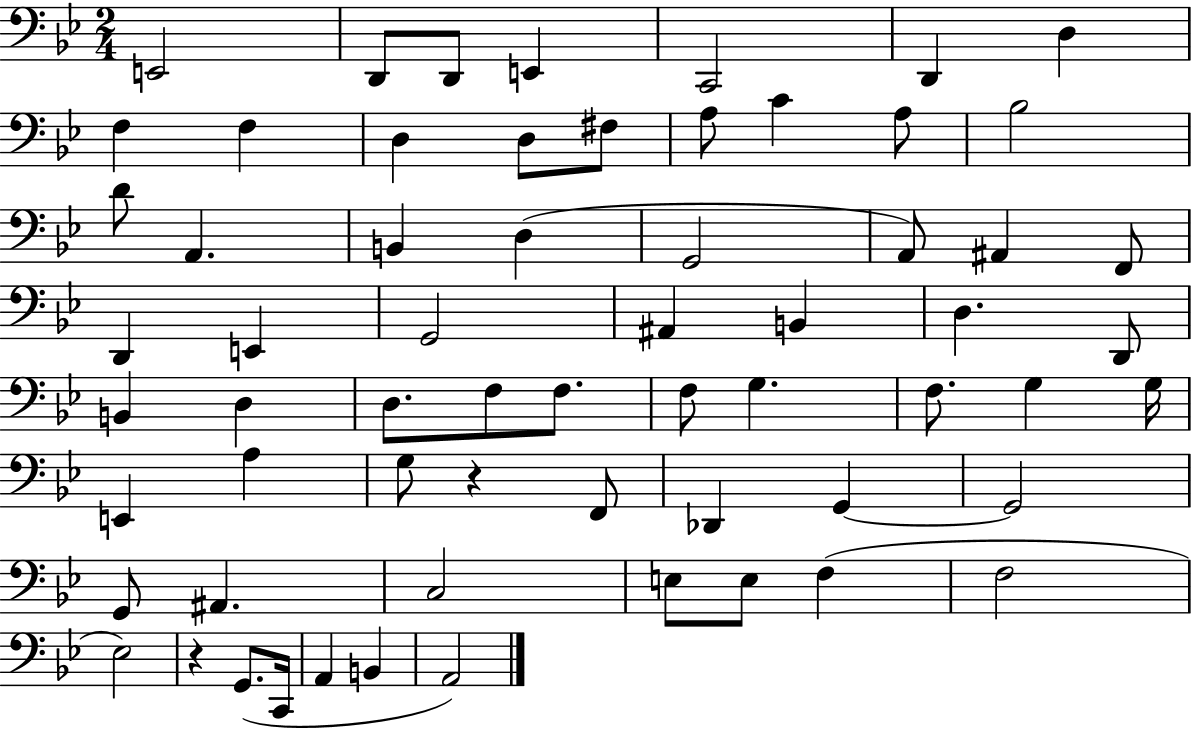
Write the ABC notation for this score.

X:1
T:
M:2/4
L:1/8
K:Bb clef=bass
=E,,4 | D,, D,, =E,,2 | C,,4 | D,,2 D,2 |
F,2 F,2 | D,2 D, ^F, | A, C2 A, | B,4 |
D A,,3 | =B,,2 (D,2 | G,,4 | A,,) ^A,,2 F,, |
D,,2 =E,,2 | G,,4 | ^A,,2 =B,,2 | D,3 D,, |
=B,,2 D,2 | D,3/2 F, F,3/2 | F, G,3 | F,3/2 G,2 G,/2 |
=E,,2 A,2 | G, z2 F,, | _D,,2 G,,2- | G,,4 |
G,, ^A,,3 | C,4 | =E, =E, (F,2 | F,4 |
E,4) | z2 (G,,3/2 C,,/2 | A,,2 =B,,2 | A,,4) |]